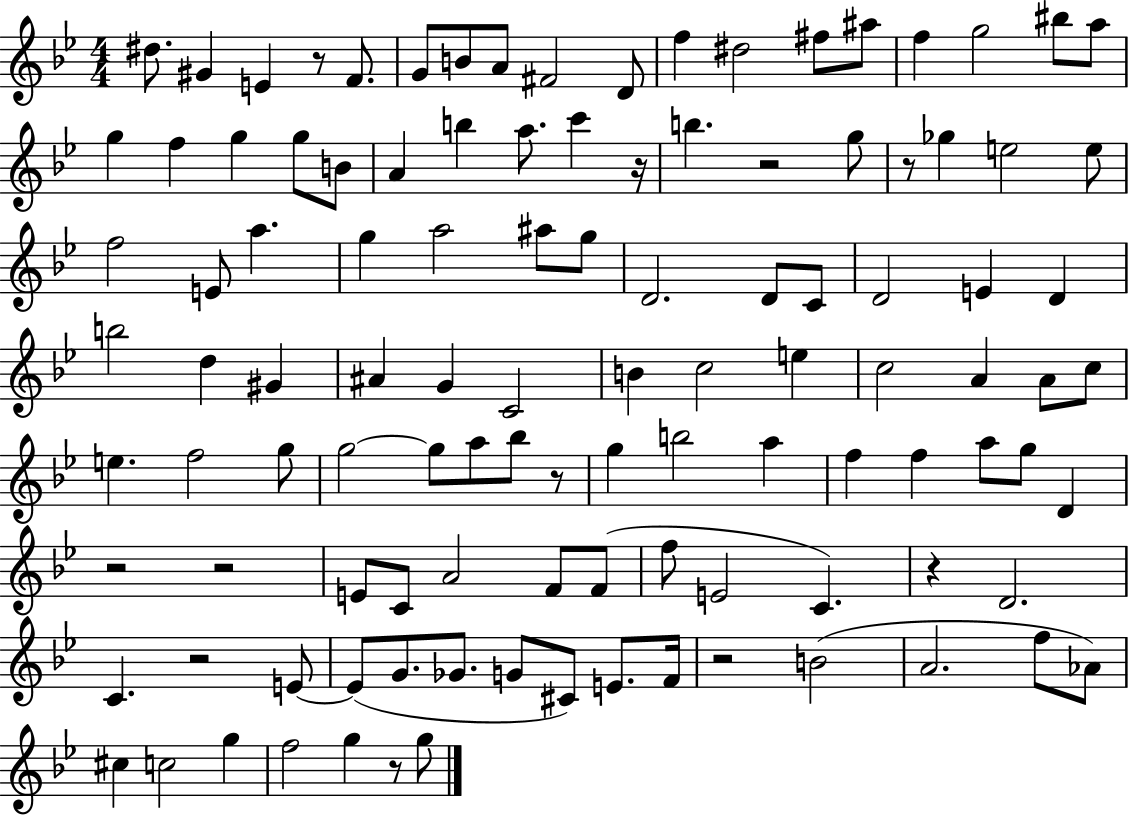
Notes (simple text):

D#5/e. G#4/q E4/q R/e F4/e. G4/e B4/e A4/e F#4/h D4/e F5/q D#5/h F#5/e A#5/e F5/q G5/h B#5/e A5/e G5/q F5/q G5/q G5/e B4/e A4/q B5/q A5/e. C6/q R/s B5/q. R/h G5/e R/e Gb5/q E5/h E5/e F5/h E4/e A5/q. G5/q A5/h A#5/e G5/e D4/h. D4/e C4/e D4/h E4/q D4/q B5/h D5/q G#4/q A#4/q G4/q C4/h B4/q C5/h E5/q C5/h A4/q A4/e C5/e E5/q. F5/h G5/e G5/h G5/e A5/e Bb5/e R/e G5/q B5/h A5/q F5/q F5/q A5/e G5/e D4/q R/h R/h E4/e C4/e A4/h F4/e F4/e F5/e E4/h C4/q. R/q D4/h. C4/q. R/h E4/e E4/e G4/e. Gb4/e. G4/e C#4/e E4/e. F4/s R/h B4/h A4/h. F5/e Ab4/e C#5/q C5/h G5/q F5/h G5/q R/e G5/e